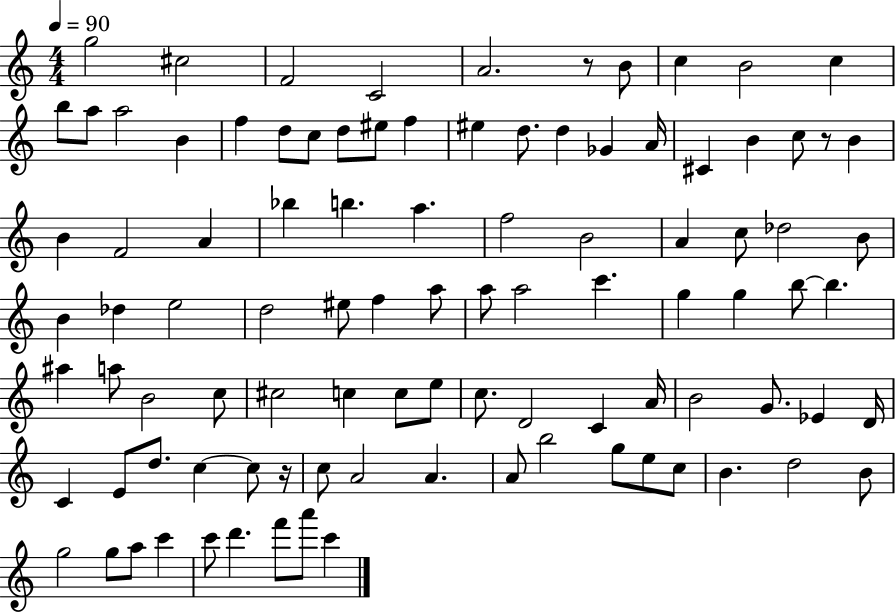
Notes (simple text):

G5/h C#5/h F4/h C4/h A4/h. R/e B4/e C5/q B4/h C5/q B5/e A5/e A5/h B4/q F5/q D5/e C5/e D5/e E#5/e F5/q E#5/q D5/e. D5/q Gb4/q A4/s C#4/q B4/q C5/e R/e B4/q B4/q F4/h A4/q Bb5/q B5/q. A5/q. F5/h B4/h A4/q C5/e Db5/h B4/e B4/q Db5/q E5/h D5/h E#5/e F5/q A5/e A5/e A5/h C6/q. G5/q G5/q B5/e B5/q. A#5/q A5/e B4/h C5/e C#5/h C5/q C5/e E5/e C5/e. D4/h C4/q A4/s B4/h G4/e. Eb4/q D4/s C4/q E4/e D5/e. C5/q C5/e R/s C5/e A4/h A4/q. A4/e B5/h G5/e E5/e C5/e B4/q. D5/h B4/e G5/h G5/e A5/e C6/q C6/e D6/q. F6/e A6/e C6/q